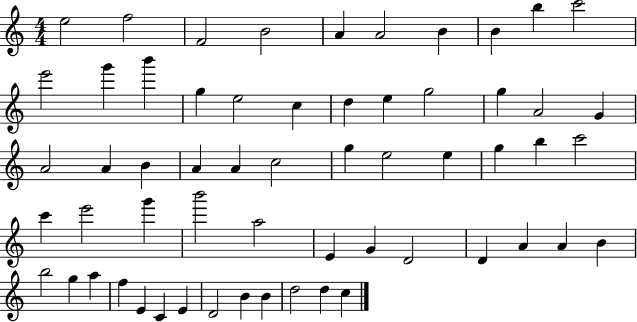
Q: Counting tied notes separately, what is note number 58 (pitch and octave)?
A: D5